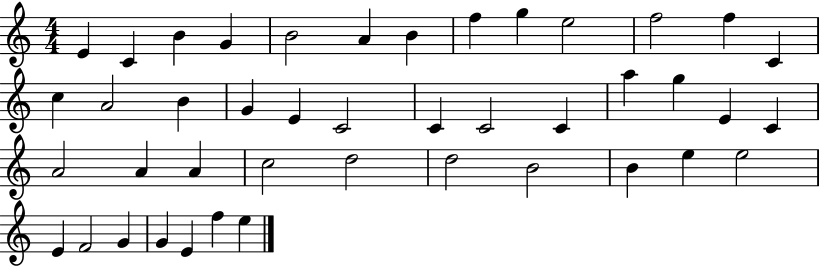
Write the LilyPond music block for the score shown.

{
  \clef treble
  \numericTimeSignature
  \time 4/4
  \key c \major
  e'4 c'4 b'4 g'4 | b'2 a'4 b'4 | f''4 g''4 e''2 | f''2 f''4 c'4 | \break c''4 a'2 b'4 | g'4 e'4 c'2 | c'4 c'2 c'4 | a''4 g''4 e'4 c'4 | \break a'2 a'4 a'4 | c''2 d''2 | d''2 b'2 | b'4 e''4 e''2 | \break e'4 f'2 g'4 | g'4 e'4 f''4 e''4 | \bar "|."
}